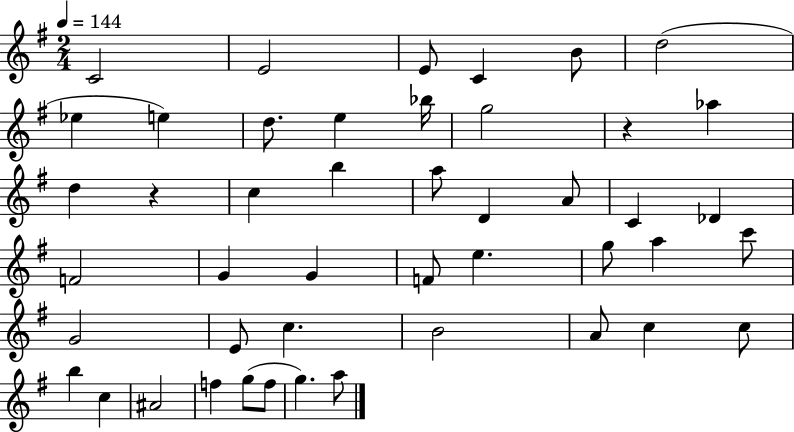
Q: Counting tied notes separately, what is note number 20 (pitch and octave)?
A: C4